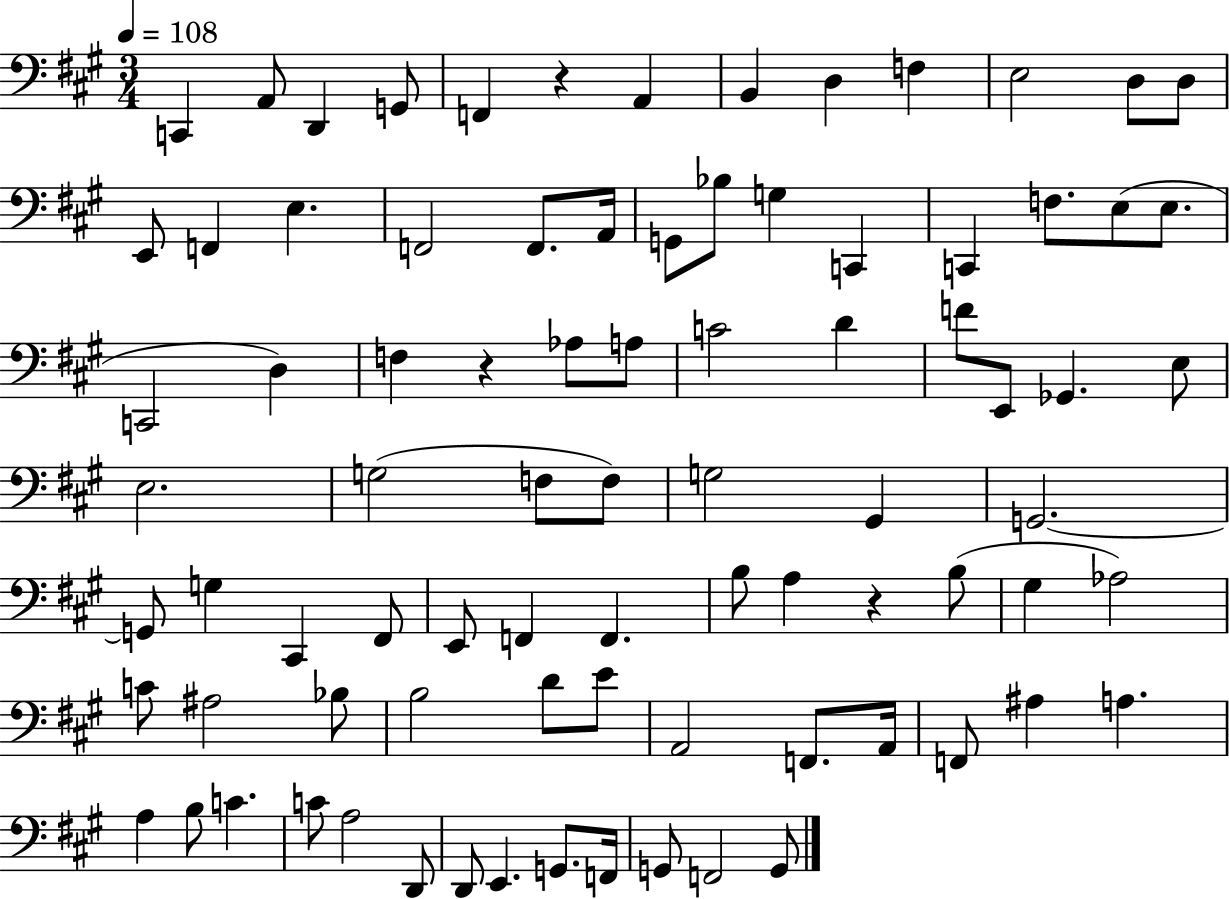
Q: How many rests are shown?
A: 3